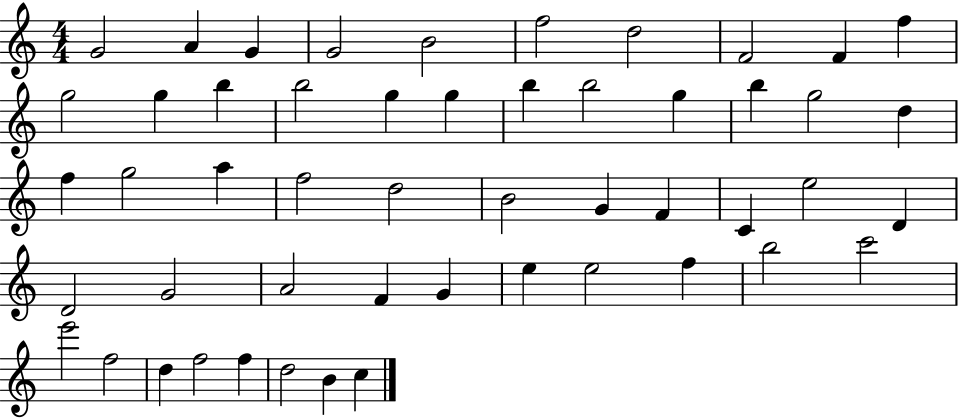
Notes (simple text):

G4/h A4/q G4/q G4/h B4/h F5/h D5/h F4/h F4/q F5/q G5/h G5/q B5/q B5/h G5/q G5/q B5/q B5/h G5/q B5/q G5/h D5/q F5/q G5/h A5/q F5/h D5/h B4/h G4/q F4/q C4/q E5/h D4/q D4/h G4/h A4/h F4/q G4/q E5/q E5/h F5/q B5/h C6/h E6/h F5/h D5/q F5/h F5/q D5/h B4/q C5/q